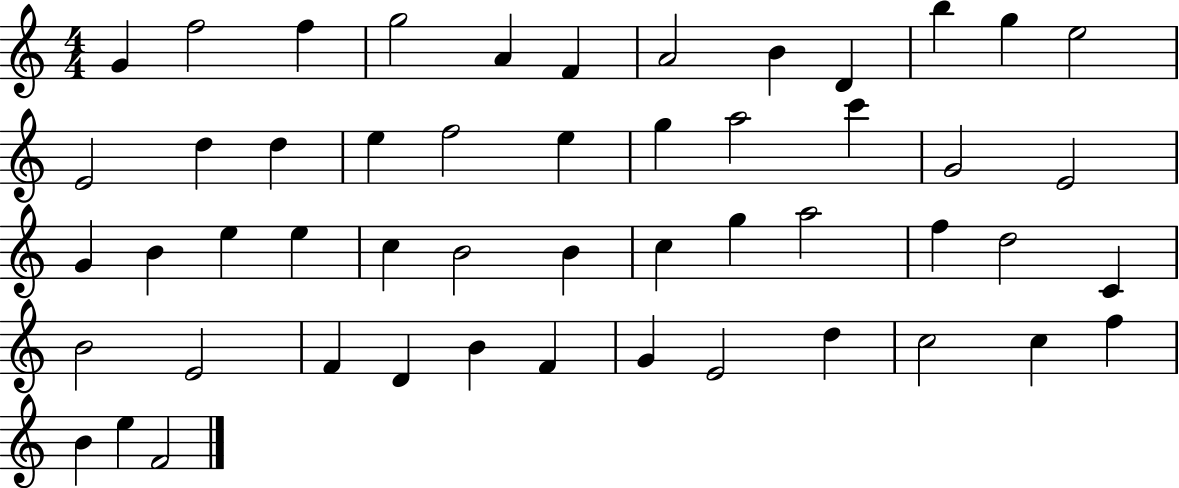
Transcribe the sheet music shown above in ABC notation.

X:1
T:
M:4/4
L:1/8
K:C
G2 f4 f2 | g4 A2 F2 | A4 B2 D2 | b2 g2 e4 |
E4 d2 d2 | e2 f4 e2 | g2 a4 c'2 | G4 E4 |
G2 B2 e2 e2 | c2 B4 B2 | c2 g2 a4 | f2 d4 C2 |
B4 E4 | F2 D2 B2 F2 | G2 E4 d2 | c4 c2 f2 |
B2 e2 F4 |]